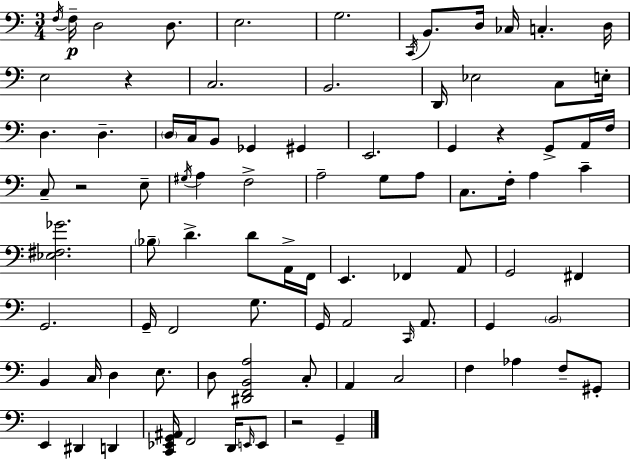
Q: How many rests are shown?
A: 4